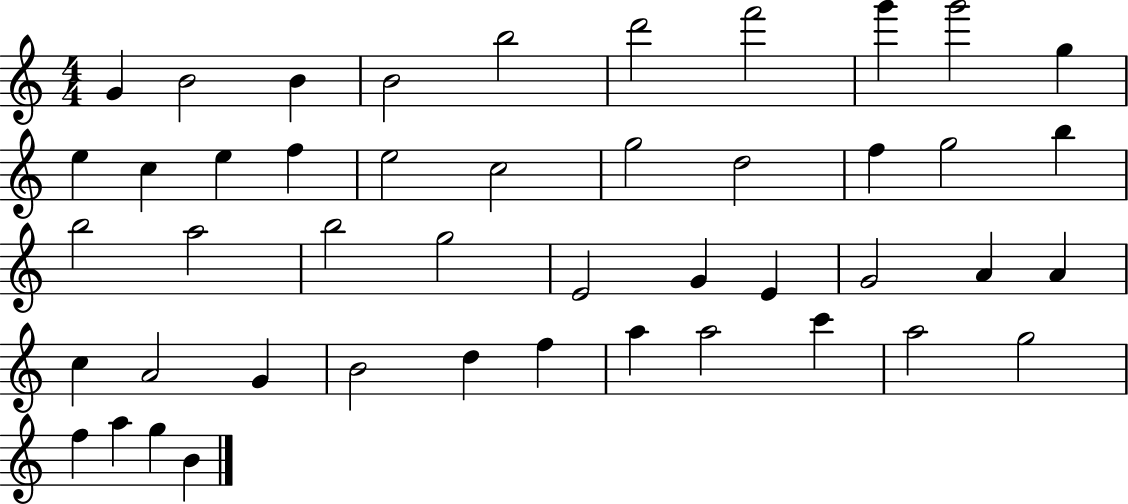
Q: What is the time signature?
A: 4/4